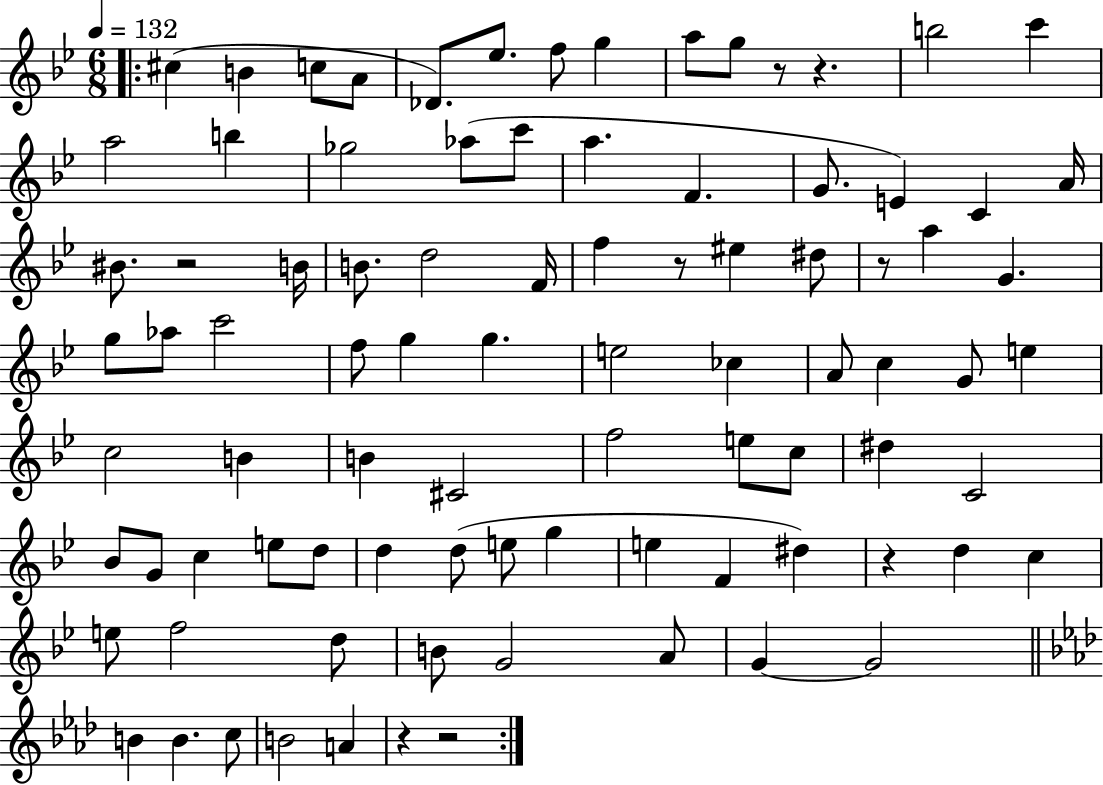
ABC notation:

X:1
T:
M:6/8
L:1/8
Q:1/4=132
K:Bb
|: (^c2 =B2 =c A | _D3/2) e3/2 f g2 | a g z z3 | =b4 c'2 |
a4 =b2 | _g4 (_a c' | a3 F3 | G3/2 =E2) C2 A/2 |
^B3/2 z4 =B/2 | =B3/2 d4 F/2 | f2 z ^e2 ^d | z a2 G3 |
g _a c'4 | f g2 g3 | =e4 _c2 | A c2 G =e2 |
c4 =B2 | =B2 ^C4 | f4 =e c | ^d2 C4 |
B G c2 =e d | d2 (d =e g2 | =e2 F2 ^d2) | z2 d2 c2 |
=e f4 d | =B G4 A | G2- G4 ||
K:Ab
=B2 =B3 c | =B4 =A2 | z2 z4 :|